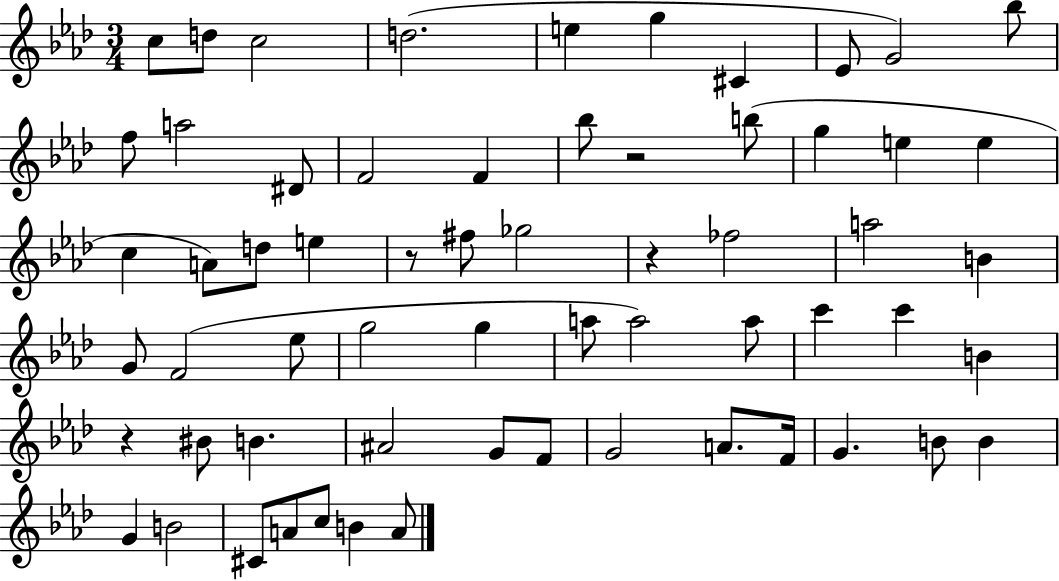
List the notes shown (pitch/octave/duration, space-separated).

C5/e D5/e C5/h D5/h. E5/q G5/q C#4/q Eb4/e G4/h Bb5/e F5/e A5/h D#4/e F4/h F4/q Bb5/e R/h B5/e G5/q E5/q E5/q C5/q A4/e D5/e E5/q R/e F#5/e Gb5/h R/q Fb5/h A5/h B4/q G4/e F4/h Eb5/e G5/h G5/q A5/e A5/h A5/e C6/q C6/q B4/q R/q B#4/e B4/q. A#4/h G4/e F4/e G4/h A4/e. F4/s G4/q. B4/e B4/q G4/q B4/h C#4/e A4/e C5/e B4/q A4/e